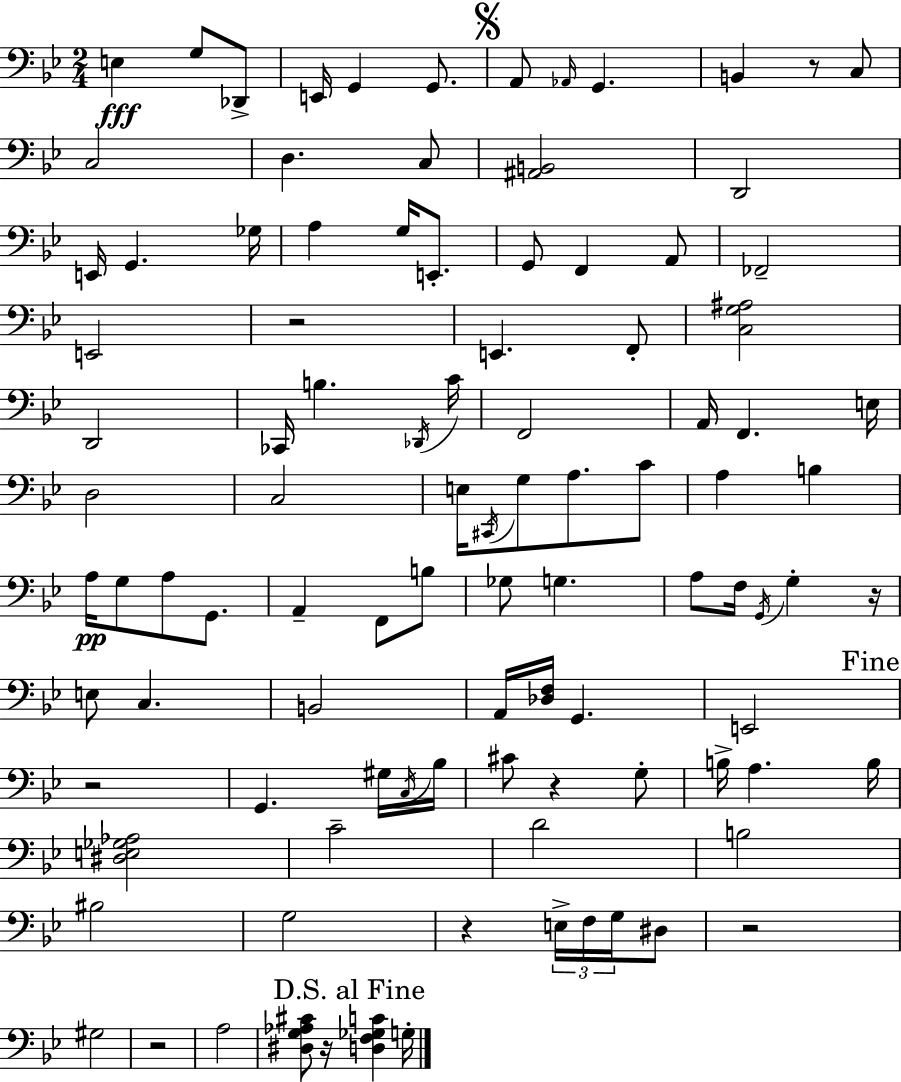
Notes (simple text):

E3/q G3/e Db2/e E2/s G2/q G2/e. A2/e {Ab2/s} G2/q. B2/q R/e C3/e C3/h D3/q. C3/e [A#2,B2]/h D2/h E2/s G2/q. Gb3/s A3/q G3/s E2/e. G2/e F2/q A2/e Fb2/h E2/h R/h E2/q. F2/e [C3,G3,A#3]/h D2/h Cb2/s B3/q. {Db2/s} C4/s F2/h A2/s F2/q. E3/s D3/h C3/h E3/s {C#2/s} G3/e A3/e. C4/e A3/q B3/q A3/s G3/e A3/e G2/e. A2/q F2/e B3/e Gb3/e G3/q. A3/e F3/s {G2/s} G3/q R/s E3/e C3/q. B2/h A2/s [Db3,F3]/s G2/q. E2/h R/h G2/q. G#3/s {C3/s} Bb3/s C#4/e R/q G3/e B3/s A3/q. B3/s [D#3,E3,Gb3,Ab3]/h C4/h D4/h B3/h B#3/h G3/h R/q 3(E3/s F3/s G3/s) D#3/e R/h G#3/h R/h A3/h [D#3,G3,Ab3,C#4]/e R/s [D3,F3,Gb3,C4]/q G3/s